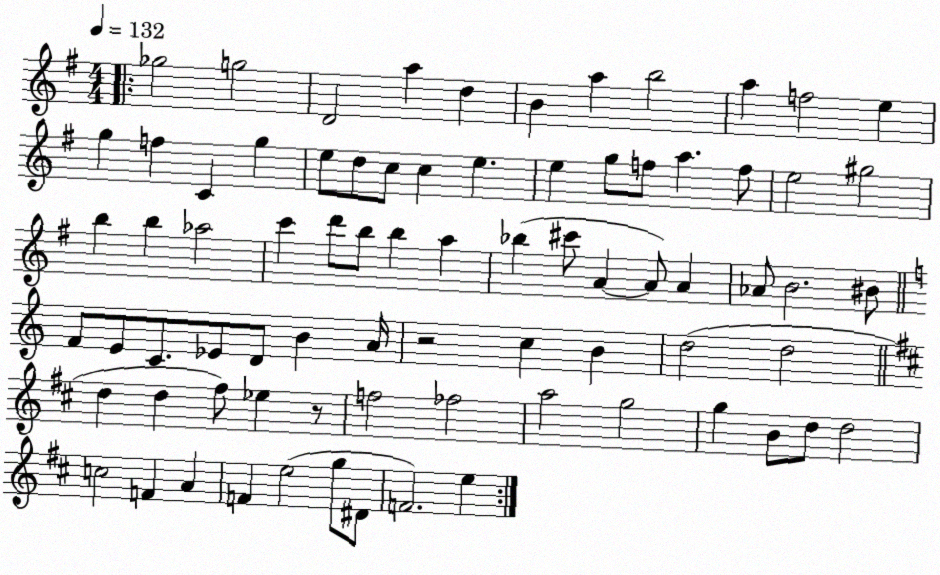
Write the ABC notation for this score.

X:1
T:
M:4/4
L:1/8
Q:1/4=132
K:G
|: _g4 =g4 | D4 a2 d2 | B2 a2 b4 | a2 =f4 e2 |
g2 =f2 C2 g2 | e d c c2 e3 | e2 g =f a3 =f | e4 ^g4 |
b2 b2 _a4 | c'2 d' b b2 a2 | (_b2 ^c' A2- A) A2 | _A B6 ^B ||
K:C
F E C3/2 _E D B2 A/2 | z4 c2 B2 | (d4 d4 ||
K:D
d2 d2 f) _e2 z | =f4 _f4 | a4 g4 | g2 B d d4 |
=c4 =F2 A2 | =F2 (e4 g ^D | =F6) e2 :|